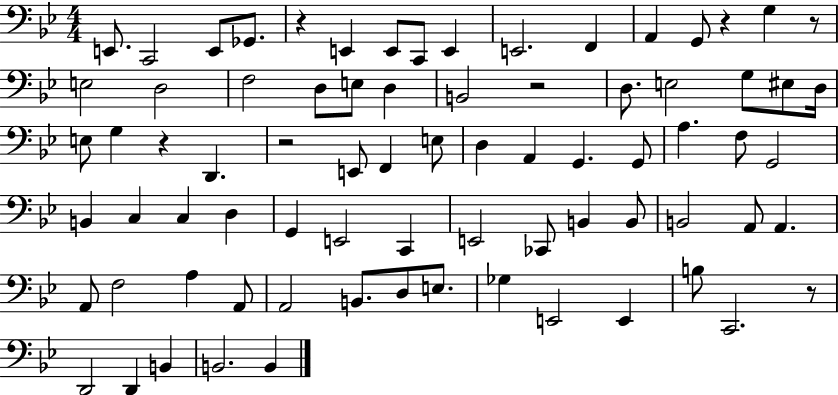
{
  \clef bass
  \numericTimeSignature
  \time 4/4
  \key bes \major
  e,8. c,2 e,8 ges,8. | r4 e,4 e,8 c,8 e,4 | e,2. f,4 | a,4 g,8 r4 g4 r8 | \break e2 d2 | f2 d8 e8 d4 | b,2 r2 | d8. e2 g8 eis8 d16 | \break e8 g4 r4 d,4. | r2 e,8 f,4 e8 | d4 a,4 g,4. g,8 | a4. f8 g,2 | \break b,4 c4 c4 d4 | g,4 e,2 c,4 | e,2 ces,8 b,4 b,8 | b,2 a,8 a,4. | \break a,8 f2 a4 a,8 | a,2 b,8. d8 e8. | ges4 e,2 e,4 | b8 c,2. r8 | \break d,2 d,4 b,4 | b,2. b,4 | \bar "|."
}